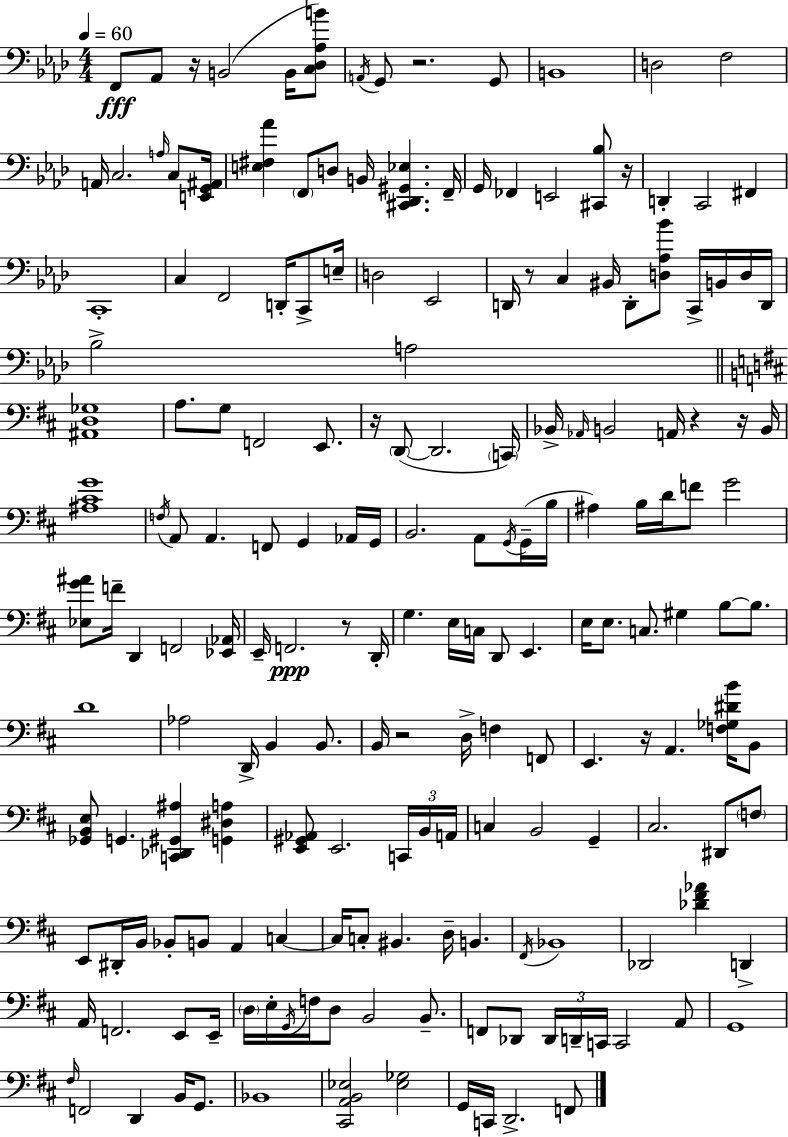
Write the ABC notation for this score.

X:1
T:
M:4/4
L:1/8
Q:1/4=60
K:Fm clef=bass
!fff!F,, A,, z/2 (=B,,4 =B,,/2 [C,D,A,=B]) | {/=A,,/2} G,, z6 G,, | =B,,8 | =D,4 F,4 |
=A,,/2 C,6 {=A,/2} C, [=E,,G,,^A,,]/2 | [=E,^F,A]2 =F,, =D, =B,,/2 [^C,,_D,,^G,,_E,]3 !tenuto!=F,,/2 | G,,/2 _F,,2 =E,,4 [^C,,B,] z/2 | .=D,,2 C,,4 ^F,,2 |
.C,,8 | C,2 F,,4 .=D,,/2 !accent!C,, !tenuto!=E,/2 | =D,4 E,,4 | =D,,/2 z C,2 ^B,,/2 .=D,, [=D,A,_B] !accent!C,,/2 =B,,/2 =D,/2 =D,,/2 |
!accent!B,4 =A,4 ||
K:Bm clef=bass
[^A,,D,_G,]8 | A,3/2 G, =F,,4 E,,3/2 | z/2 (D,,- D,,6 =C,,/2) | !accent!_B,,/2 {_A,,/2} =B,,4 =A,,/2 z2 z/2 =B,,/2 |
[^A,CG]8 | {/=F,/2} A,, A,,3 =F,, G,,2 _A,,/2 G,,/2 | B,,6 A,, {/G,,/2} (!tenuto!G,,/2 B,/2 | ^A,2) B,/2 D/2 =F G4 |
[_E,G^A] !tenuto!=F/2 D,,2 =F,,4 [_E,,_A,,]/2 | !tenuto!E,,/2 !ppp!=F,,6 z .D,,/2 | G,3 E,/2 =C,/2 D,, E,,3 | E,/2 E,3/2 =C,3/2 ^G,2 B,- B,3/2 |
D8 | _A,4 !accent!D,,/2 B,,2 B,,3/2 | B,,/2 z4 !accent!D,/2 =F,2 =F,, | E,,3 z/2 A,,3 [=F,_G,^DB]/2 B,, |
[_G,,B,,E,] =G,,3 [=C,,_D,,^G,,^A,]2 [=G,,^D,=A,]2 | [E,,^G,,_A,,] E,,6 (3=C,,/2 B,,/2 =A,,/2 | =C,2 B,,4 !tenuto!G,,2 | C,6 ^D,, =F, |
E,, .^D,,/2 B,,/2 ._B,, =B,, A,,2 =C,2- | =C,/2 .=C, ^B,,3 !tenuto!D,/2 =B,,3 | {/F,,/2} _B,,8 | _D,,4 [_DF_A]2 !accent!=D,,2 |
A,,/2 =F,,6 E,, !tenuto!E,,/2 | D,/2 .E,/2 {/G,,/2} =F,/2 D, B,,4 !tenuto!B,,3/2 | =F,, _D,, (3_D,,/2 !tenuto!=D,,/2 =C,,/2 =C,,4 A,, | G,,8 |
{F,/2} =F,,4 D,,2 B,,/2 G,,3/2 | _B,,8 | [C,,A,,B,,_E,]4 [_E,_G,]4 | G,,/2 =C,,/2 !accent!D,,6 =F,, |]